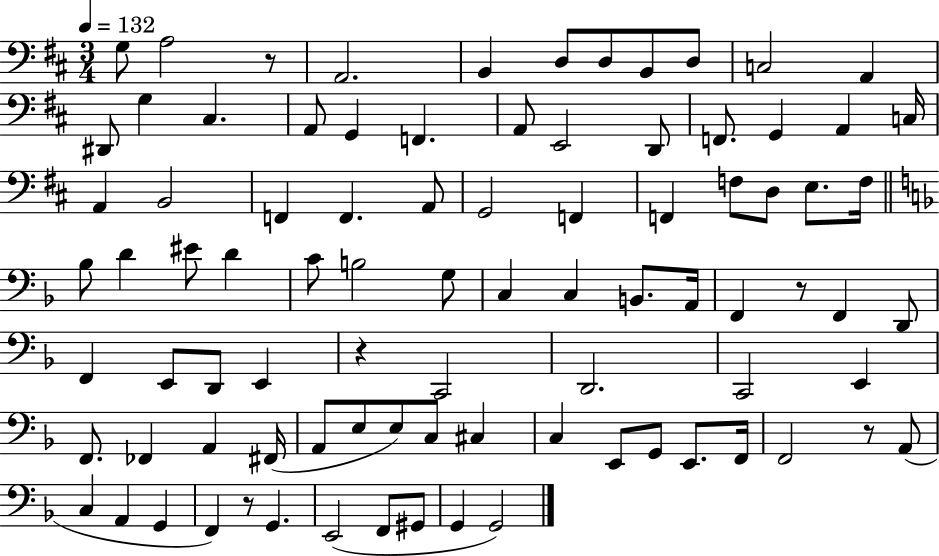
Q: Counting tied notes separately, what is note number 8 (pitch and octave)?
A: D3